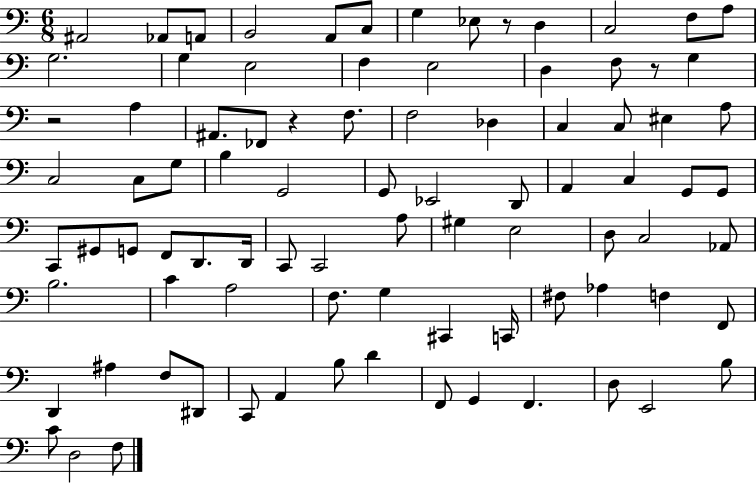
{
  \clef bass
  \numericTimeSignature
  \time 6/8
  \key c \major
  ais,2 aes,8 a,8 | b,2 a,8 c8 | g4 ees8 r8 d4 | c2 f8 a8 | \break g2. | g4 e2 | f4 e2 | d4 f8 r8 g4 | \break r2 a4 | ais,8. fes,8 r4 f8. | f2 des4 | c4 c8 eis4 a8 | \break c2 c8 g8 | b4 g,2 | g,8 ees,2 d,8 | a,4 c4 g,8 g,8 | \break c,8 gis,8 g,8 f,8 d,8. d,16 | c,8 c,2 a8 | gis4 e2 | d8 c2 aes,8 | \break b2. | c'4 a2 | f8. g4 cis,4 c,16 | fis8 aes4 f4 f,8 | \break d,4 ais4 f8 dis,8 | c,8 a,4 b8 d'4 | f,8 g,4 f,4. | d8 e,2 b8 | \break c'8 d2 f8 | \bar "|."
}